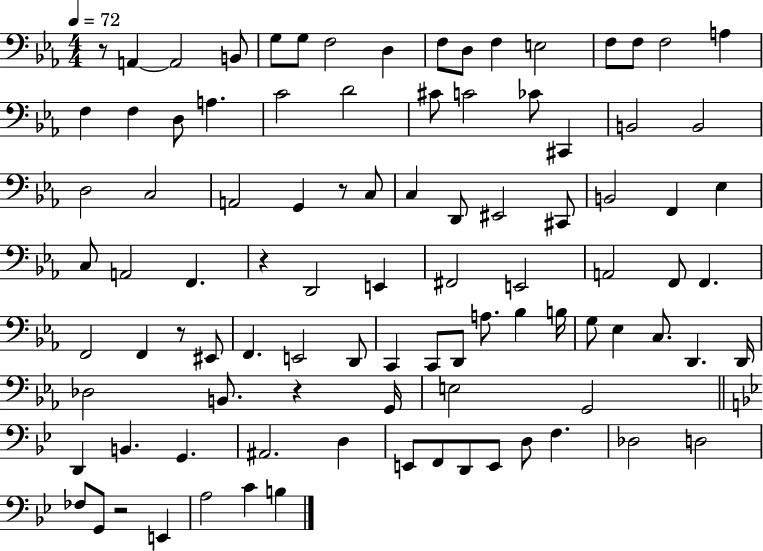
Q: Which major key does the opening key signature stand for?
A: Eb major